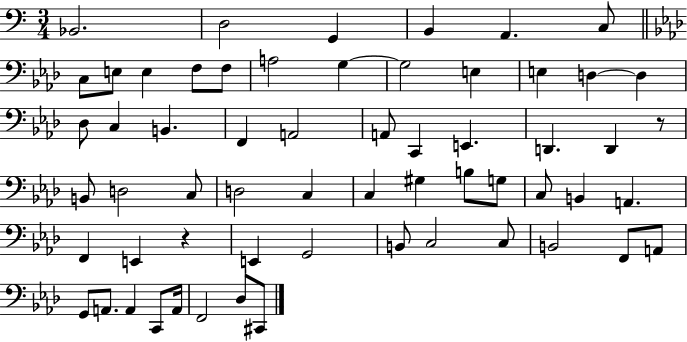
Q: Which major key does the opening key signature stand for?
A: C major